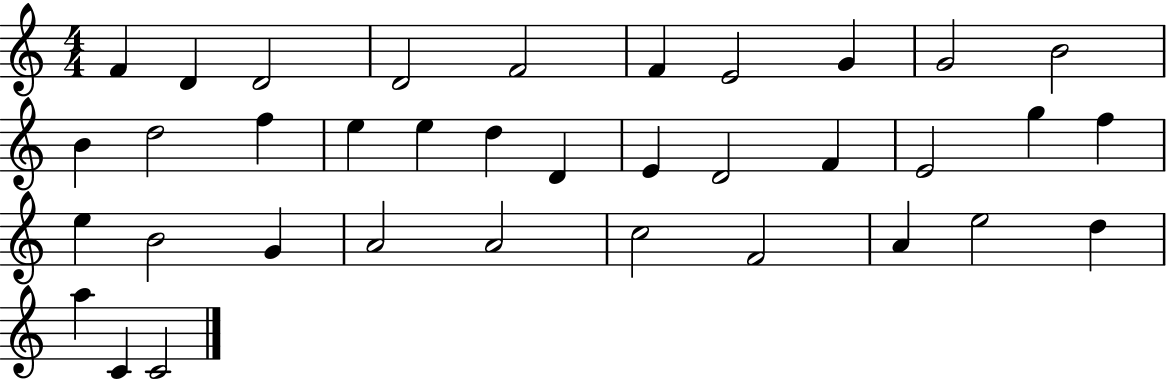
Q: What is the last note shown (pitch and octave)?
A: C4